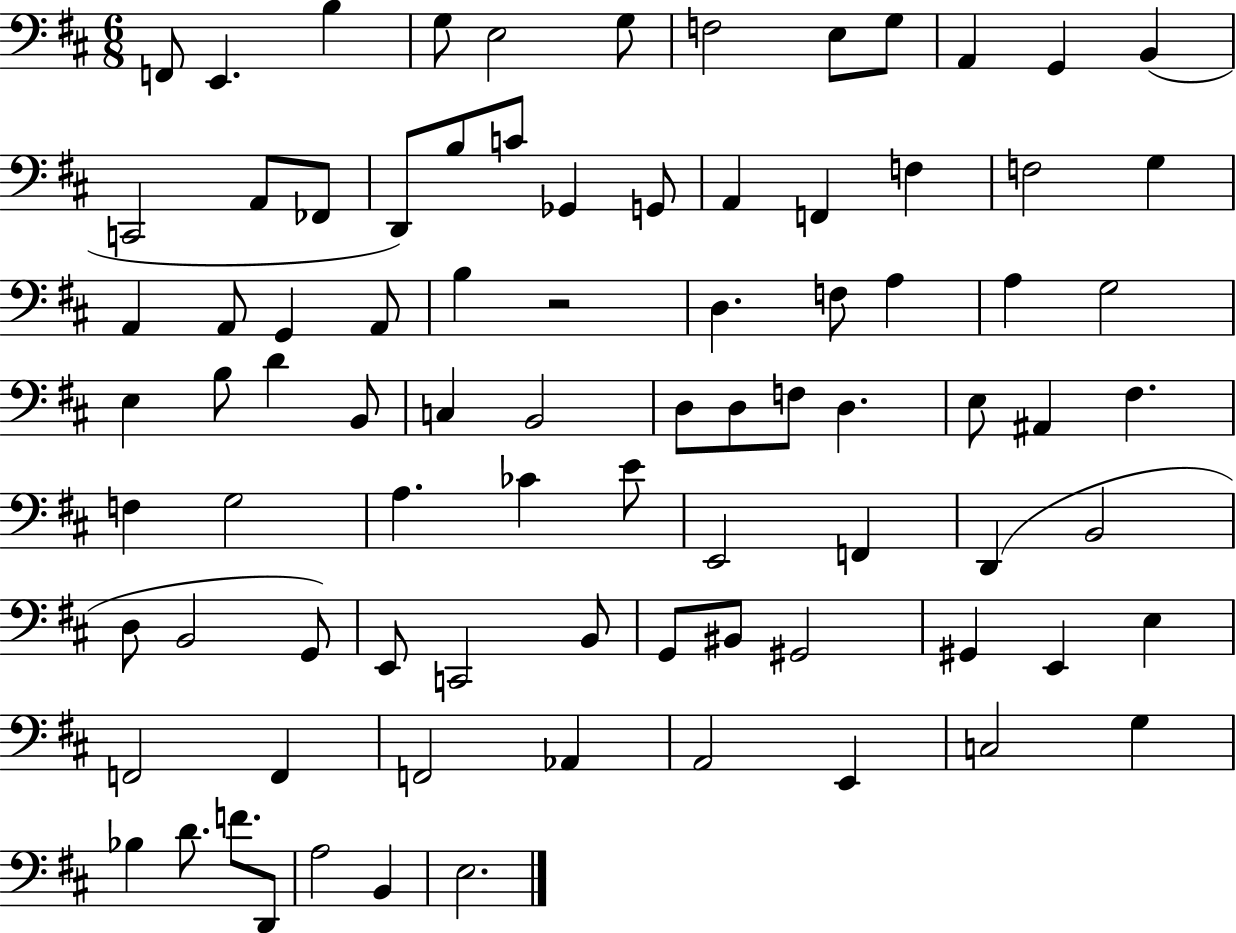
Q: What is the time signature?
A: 6/8